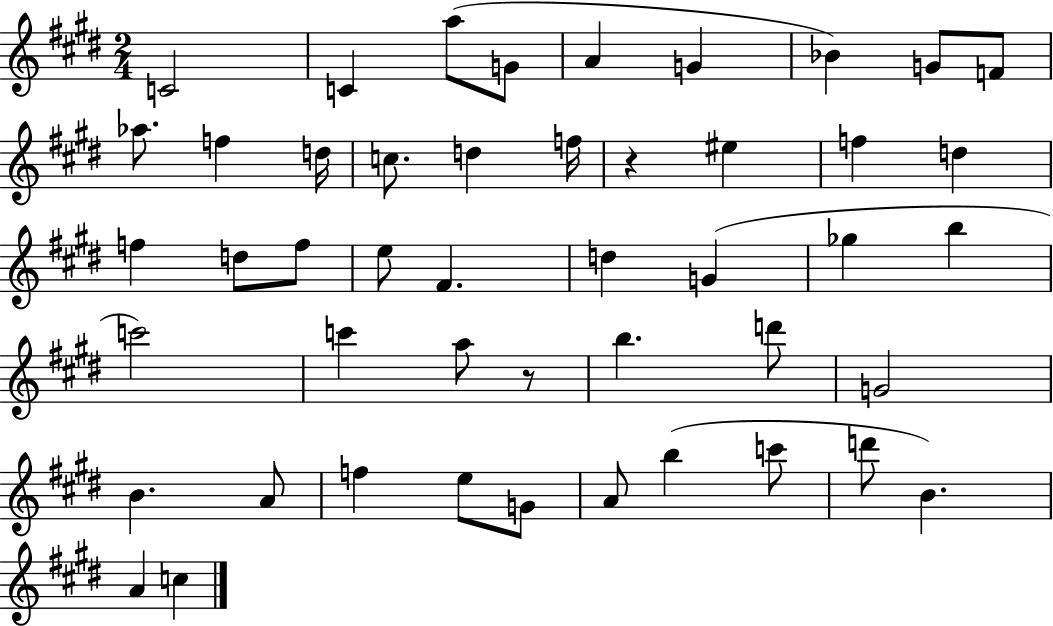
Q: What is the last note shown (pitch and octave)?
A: C5